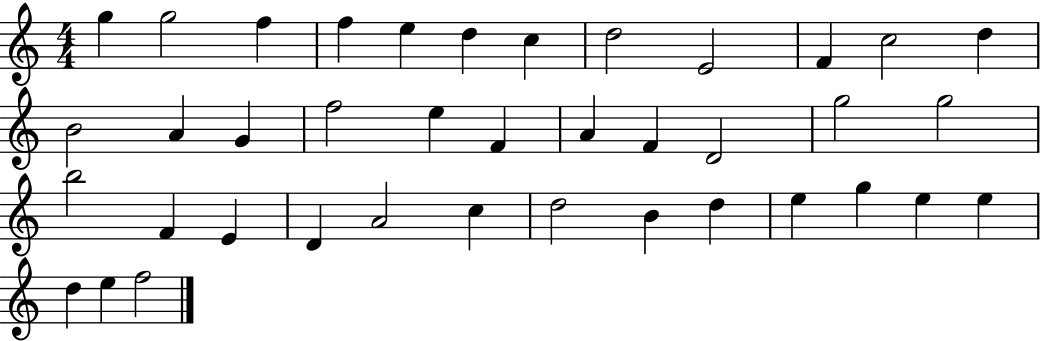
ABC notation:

X:1
T:
M:4/4
L:1/8
K:C
g2 g4 f2 | f2 e2 d2 c2 | d4 E4 | F2 c4 d2 |
B4 A2 G2 | f4 e2 F2 | A2 F2 D4 | g4 g4 |
b4 F2 E2 | D2 A4 c2 | d4 B2 d2 | e2 g2 e2 e2 |
d2 e2 f4 |]